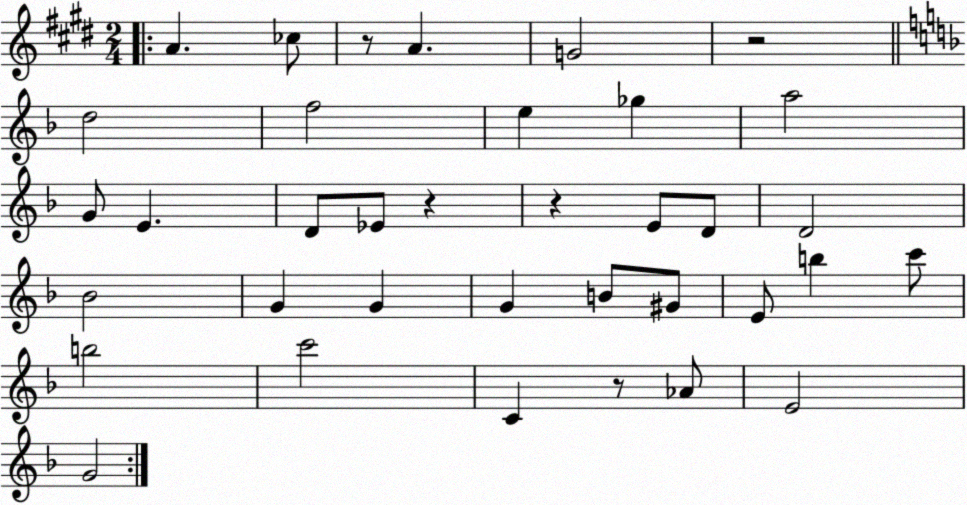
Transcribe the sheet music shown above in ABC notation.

X:1
T:
M:2/4
L:1/8
K:E
|: A3 _c | z A3 | =G4 | z4 ||
K:F
d4 | f4 | e2 _g2 | a4 |
G E3 | D _E z2 | z2 E D | D4 |
B4 | G2 G2 | G2 =B ^G | E =b2 c' |
=b4 | c'4 | C2 z _A | E4 |
G4 :|